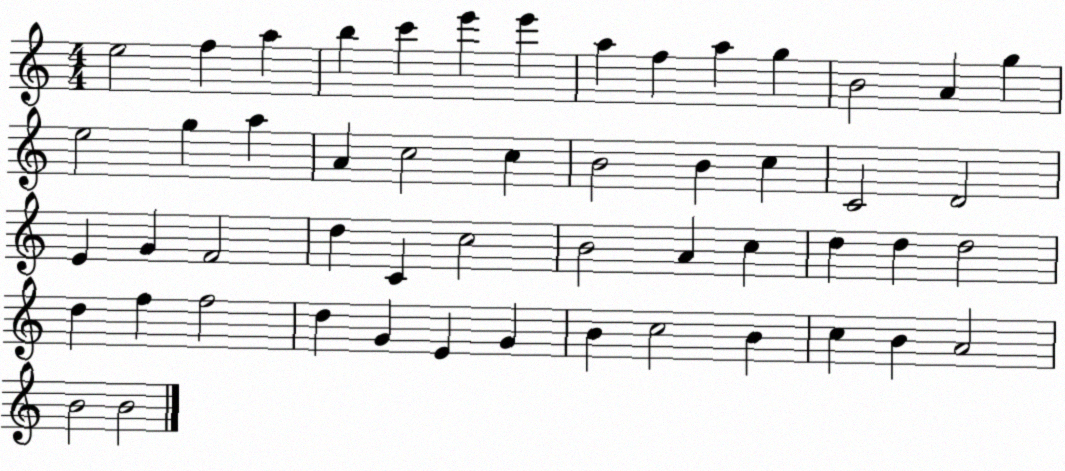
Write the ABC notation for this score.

X:1
T:
M:4/4
L:1/8
K:C
e4 f2 a2 | b2 c'2 e'2 e'2 | a2 f2 a2 g2 | B4 A2 g2 |
e4 g2 a2 | A2 c4 c2 | B4 B2 c2 | C4 D4 |
E2 G2 F4 | d2 C2 c4 | B4 A2 c2 | d2 d2 d4 |
d2 f2 f4 | d2 G2 E2 G2 | B2 c4 B2 | c2 B2 A4 |
B4 B4 |]